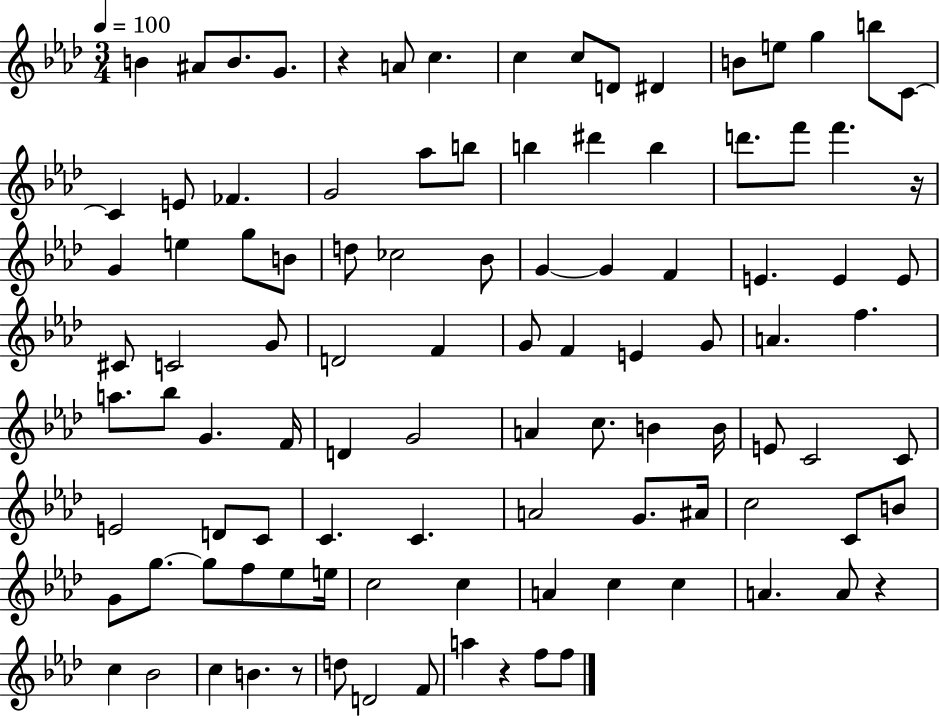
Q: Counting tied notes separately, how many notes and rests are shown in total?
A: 103